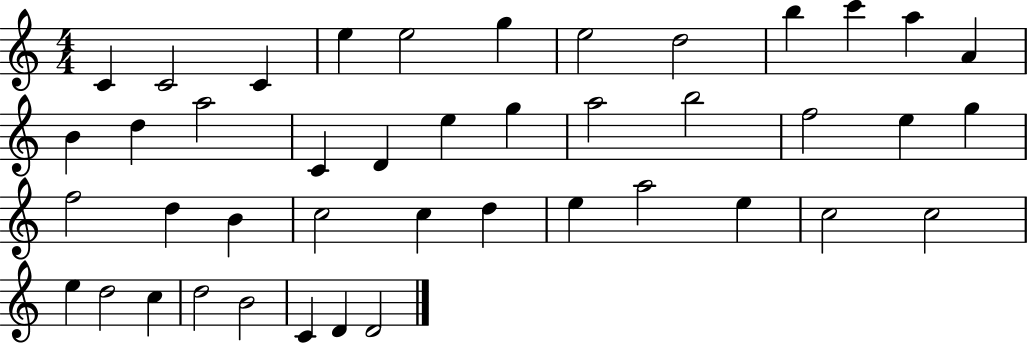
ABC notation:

X:1
T:
M:4/4
L:1/8
K:C
C2 C4 C2 | e2 e4 g2 | e4 d4 | b2 c'2 a2 A2 |
B2 d2 a4 | C2 D2 e2 g2 | a4 b4 | f4 e2 g2 |
f4 d2 B2 | c4 c2 d2 | e2 a4 e2 | c4 c4 |
e2 d4 c2 | d4 B4 | C2 D2 D4 |]